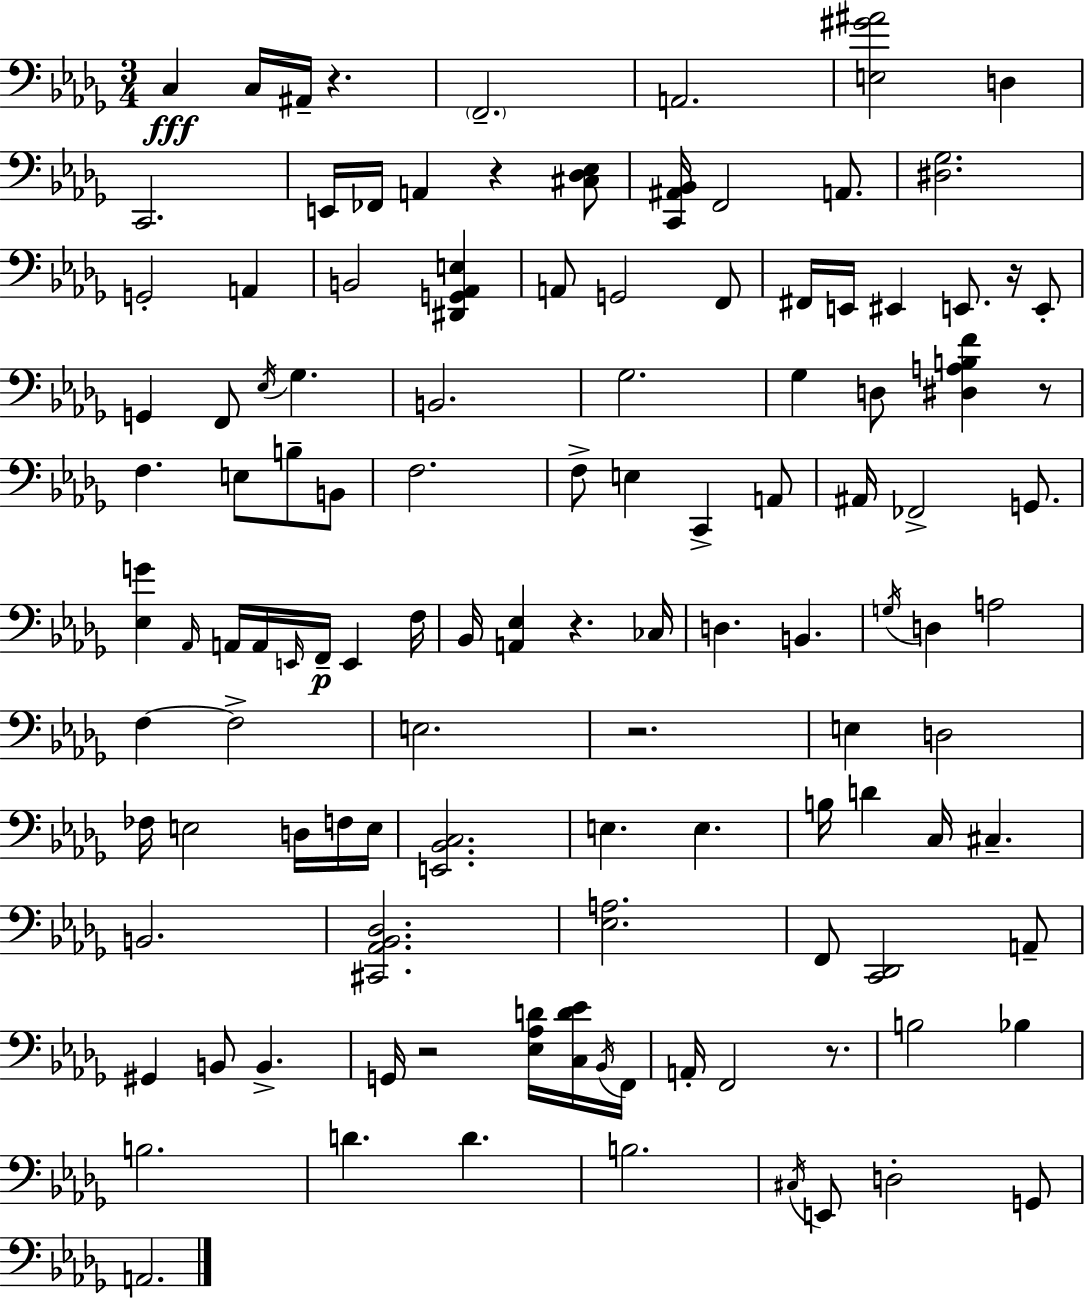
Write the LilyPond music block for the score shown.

{
  \clef bass
  \numericTimeSignature
  \time 3/4
  \key bes \minor
  c4\fff c16 ais,16-- r4. | \parenthesize f,2.-- | a,2. | <e gis' ais'>2 d4 | \break c,2. | e,16 fes,16 a,4 r4 <cis des ees>8 | <c, ais, bes,>16 f,2 a,8. | <dis ges>2. | \break g,2-. a,4 | b,2 <dis, g, aes, e>4 | a,8 g,2 f,8 | fis,16 e,16 eis,4 e,8. r16 e,8-. | \break g,4 f,8 \acciaccatura { ees16 } ges4. | b,2. | ges2. | ges4 d8 <dis a b f'>4 r8 | \break f4. e8 b8-- b,8 | f2. | f8-> e4 c,4-> a,8 | ais,16 fes,2-> g,8. | \break <ees g'>4 \grace { aes,16 } a,16 a,16 \grace { e,16 } f,16--\p e,4 f16 | bes,16 <a, ees>4 r4. ces16 | d4. b,4. | \acciaccatura { g16 } d4 a2 | \break f4~ f2-> | e2. | r2. | e4 d2 | \break fes16 e2 d16 f16 e16 | <e, bes, c>2. | e4. e4. | b16 d'4 c16 cis4.-- | \break b,2. | <cis, aes, bes, des>2. | <ees a>2. | f,8 <c, des,>2 a,8-- | \break gis,4 b,8 b,4.-> | g,16 r2 <ees aes d'>16 <c d' ees'>16 \acciaccatura { bes,16 } f,16 | a,16-. f,2 r8. | b2 bes4 | \break b2. | d'4. d'4. | b2. | \acciaccatura { cis16 } e,8 d2-. g,8 | \break a,2. | \bar "|."
}